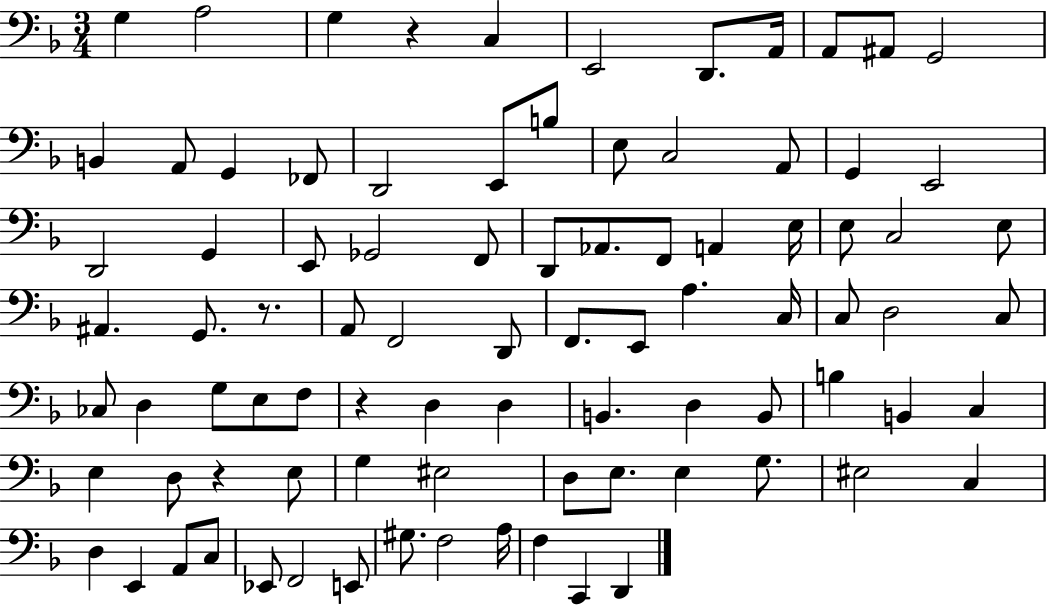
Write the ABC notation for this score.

X:1
T:
M:3/4
L:1/8
K:F clef=bass
G,2 A,4 | G,2 z2 C,2 | E,,4 D,,3/2 A,,/2 | A,, ^A,, G,,4 |
=B,,2 A,, G,,2 _F,, | D,,4 E,, =B, | E, C,4 A,, | G,,2 E,,4 |
D,,4 G,,2 | E,, _G,,4 F,, | D,, _A,,3/2 F,, =A,,2 E,/2 | E, C,4 E, |
^A,,3 G,,3/2 z3/2 | A,, F,,4 D,, | F,,3/2 E,, A,3 C,/2 | C, D,4 C, |
_C, D,2 G, E, F, | z2 D,2 D,2 | =B,,3 D,2 =B,, | =B,2 =B,,2 C,2 |
E,2 D, z2 E, | G,2 ^E,4 | D, E,3/2 E,2 G,3/2 | ^E,4 C,2 |
D,2 E,,2 A,, C, | _E,, F,,4 =E,, | ^G,3/2 F,4 A,/2 | F,2 C,,2 D,,2 |]